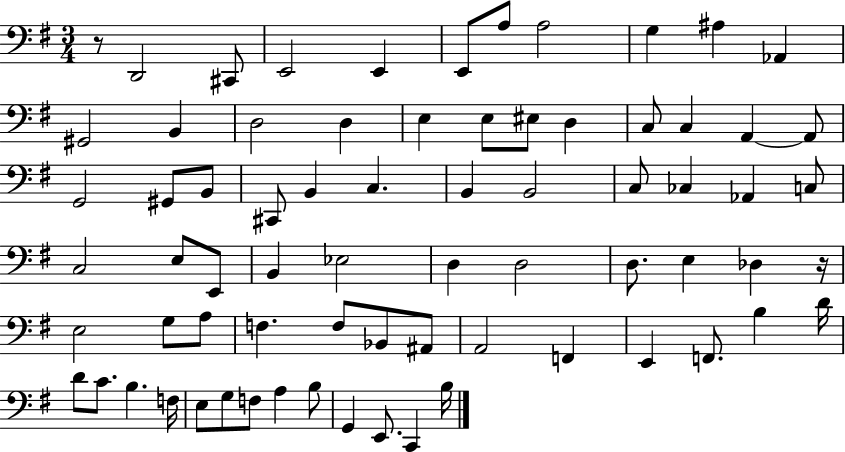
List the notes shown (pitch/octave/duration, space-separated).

R/e D2/h C#2/e E2/h E2/q E2/e A3/e A3/h G3/q A#3/q Ab2/q G#2/h B2/q D3/h D3/q E3/q E3/e E#3/e D3/q C3/e C3/q A2/q A2/e G2/h G#2/e B2/e C#2/e B2/q C3/q. B2/q B2/h C3/e Cb3/q Ab2/q C3/e C3/h E3/e E2/e B2/q Eb3/h D3/q D3/h D3/e. E3/q Db3/q R/s E3/h G3/e A3/e F3/q. F3/e Bb2/e A#2/e A2/h F2/q E2/q F2/e. B3/q D4/s D4/e C4/e. B3/q. F3/s E3/e G3/e F3/e A3/q B3/e G2/q E2/e. C2/q B3/s